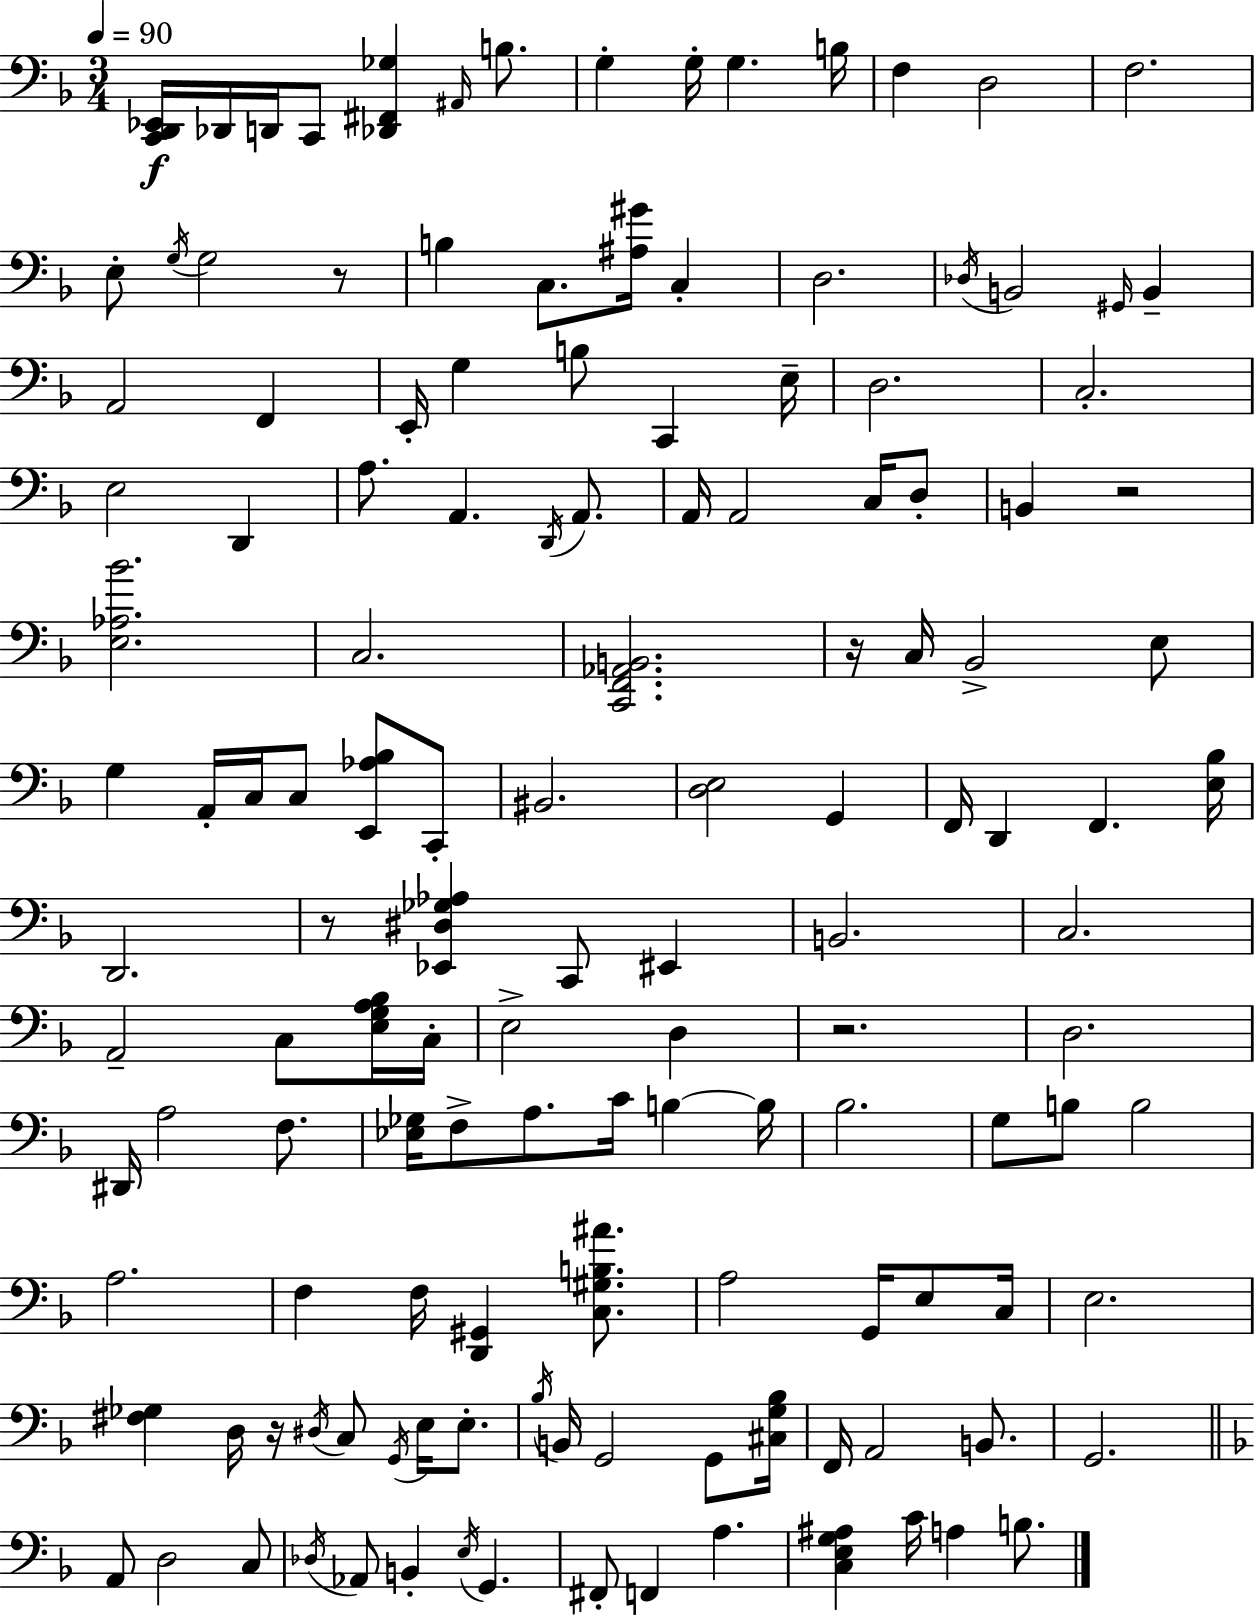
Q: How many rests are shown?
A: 6